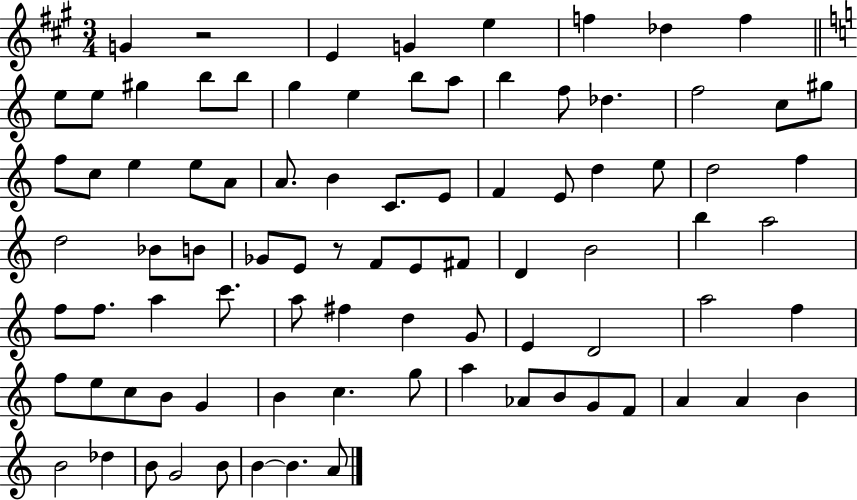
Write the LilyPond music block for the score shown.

{
  \clef treble
  \numericTimeSignature
  \time 3/4
  \key a \major
  g'4 r2 | e'4 g'4 e''4 | f''4 des''4 f''4 | \bar "||" \break \key c \major e''8 e''8 gis''4 b''8 b''8 | g''4 e''4 b''8 a''8 | b''4 f''8 des''4. | f''2 c''8 gis''8 | \break f''8 c''8 e''4 e''8 a'8 | a'8. b'4 c'8. e'8 | f'4 e'8 d''4 e''8 | d''2 f''4 | \break d''2 bes'8 b'8 | ges'8 e'8 r8 f'8 e'8 fis'8 | d'4 b'2 | b''4 a''2 | \break f''8 f''8. a''4 c'''8. | a''8 fis''4 d''4 g'8 | e'4 d'2 | a''2 f''4 | \break f''8 e''8 c''8 b'8 g'4 | b'4 c''4. g''8 | a''4 aes'8 b'8 g'8 f'8 | a'4 a'4 b'4 | \break b'2 des''4 | b'8 g'2 b'8 | b'4~ b'4. a'8 | \bar "|."
}